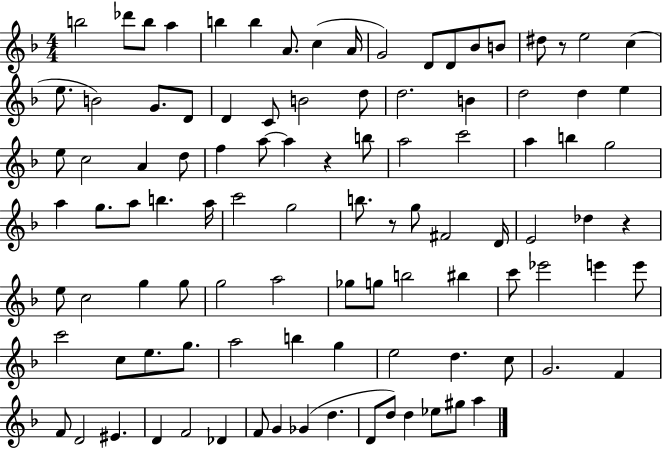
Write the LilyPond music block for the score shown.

{
  \clef treble
  \numericTimeSignature
  \time 4/4
  \key f \major
  b''2 des'''8 b''8 a''4 | b''4 b''4 a'8. c''4( a'16 | g'2) d'8 d'8 bes'8 b'8 | dis''8 r8 e''2 c''4( | \break e''8. b'2) g'8. d'8 | d'4 c'8 b'2 d''8 | d''2. b'4 | d''2 d''4 e''4 | \break e''8 c''2 a'4 d''8 | f''4 a''8~ a''4 r4 b''8 | a''2 c'''2 | a''4 b''4 g''2 | \break a''4 g''8. a''8 b''4. a''16 | c'''2 g''2 | b''8. r8 g''8 fis'2 d'16 | e'2 des''4 r4 | \break e''8 c''2 g''4 g''8 | g''2 a''2 | ges''8 g''8 b''2 bis''4 | c'''8 ees'''2 e'''4 e'''8 | \break c'''2 c''8 e''8. g''8. | a''2 b''4 g''4 | e''2 d''4. c''8 | g'2. f'4 | \break f'8 d'2 eis'4. | d'4 f'2 des'4 | f'8 g'4 ges'4( d''4. | d'8 d''8) d''4 ees''8 gis''8 a''4 | \break \bar "|."
}